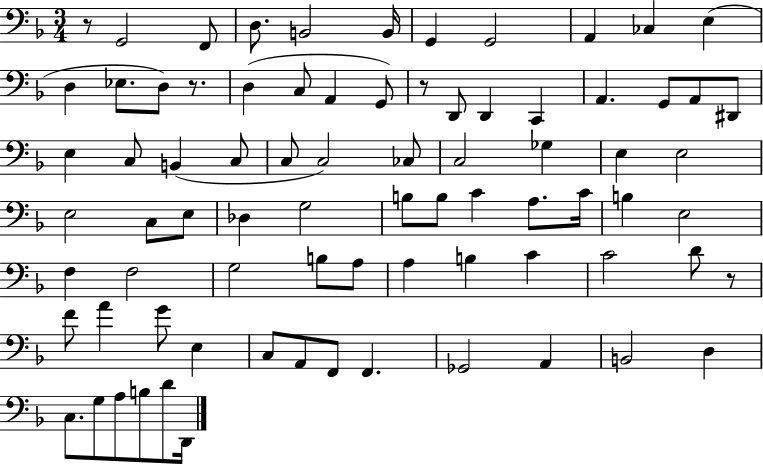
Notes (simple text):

R/e G2/h F2/e D3/e. B2/h B2/s G2/q G2/h A2/q Cb3/q E3/q D3/q Eb3/e. D3/e R/e. D3/q C3/e A2/q G2/e R/e D2/e D2/q C2/q A2/q. G2/e A2/e D#2/e E3/q C3/e B2/q C3/e C3/e C3/h Cb3/e C3/h Gb3/q E3/q E3/h E3/h C3/e E3/e Db3/q G3/h B3/e B3/e C4/q A3/e. C4/s B3/q E3/h F3/q F3/h G3/h B3/e A3/e A3/q B3/q C4/q C4/h D4/e R/e F4/e A4/q G4/e E3/q C3/e A2/e F2/e F2/q. Gb2/h A2/q B2/h D3/q C3/e. G3/e A3/e B3/e D4/e D2/s